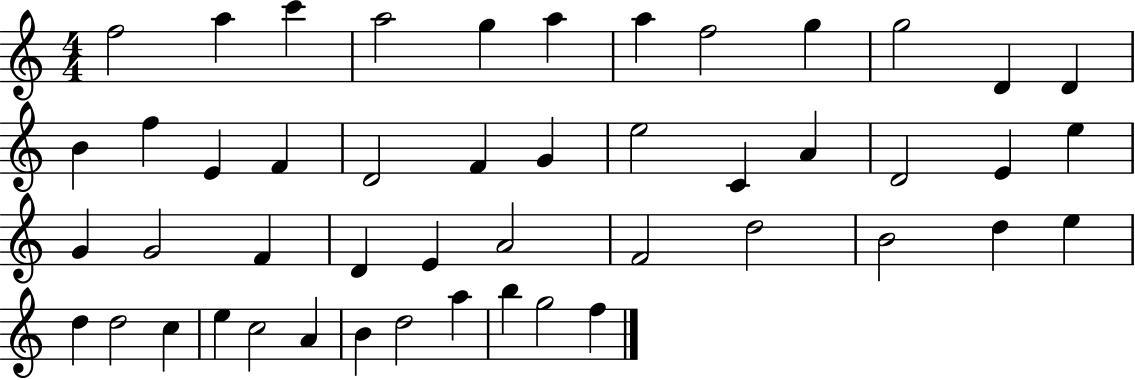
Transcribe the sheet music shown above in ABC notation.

X:1
T:
M:4/4
L:1/8
K:C
f4 a2 c'2 | a4 g2 a2 | a2 f4 g2 | g4 D2 D2 |
B2 f2 E2 F2 | D4 F2 G2 | e4 C2 A2 | D4 E2 e2 |
G2 G4 F2 | D2 E2 A4 | F4 d4 | B4 d2 e2 |
d2 d4 c2 | e2 c4 A2 | B2 d4 a2 | b2 g4 f2 |]